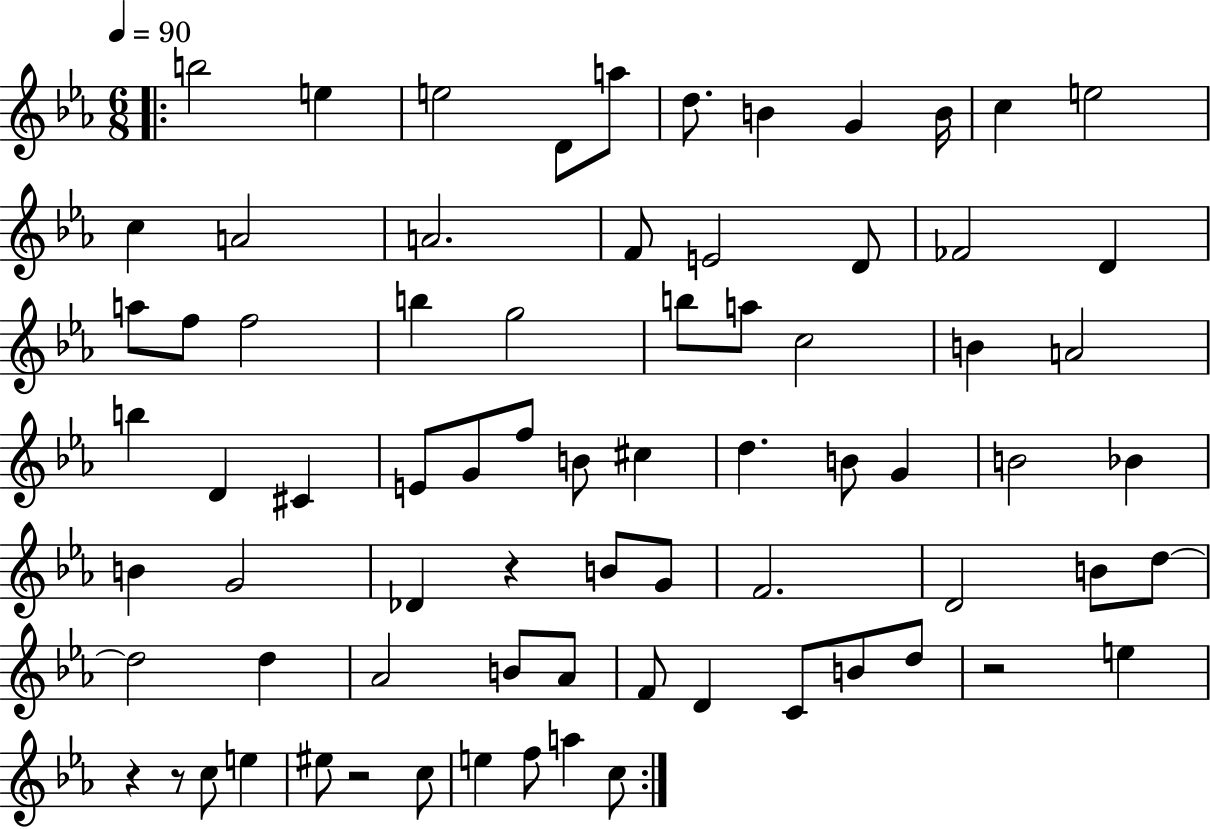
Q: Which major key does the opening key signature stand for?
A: Eb major